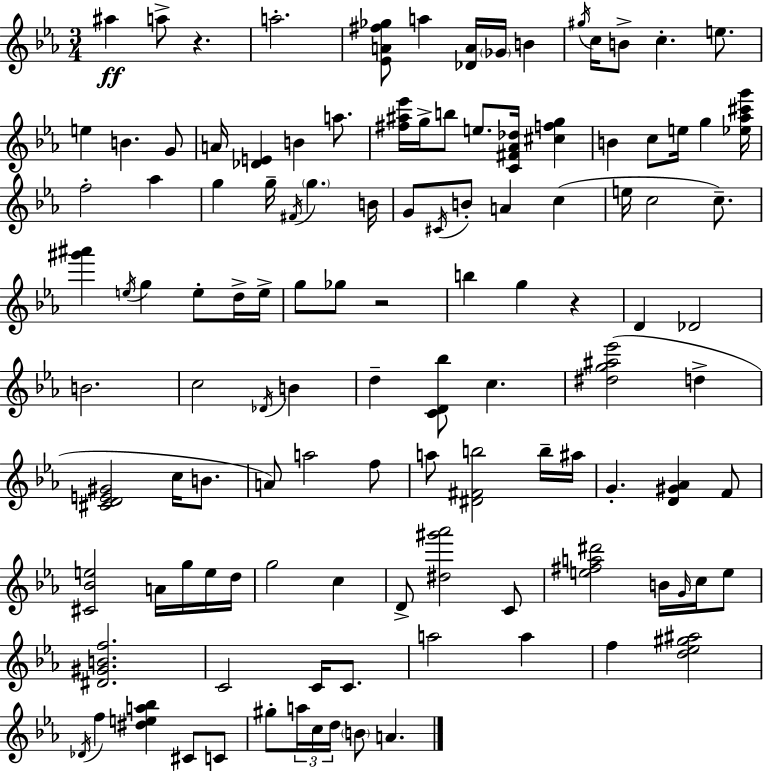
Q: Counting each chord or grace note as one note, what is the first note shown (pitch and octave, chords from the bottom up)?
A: A#5